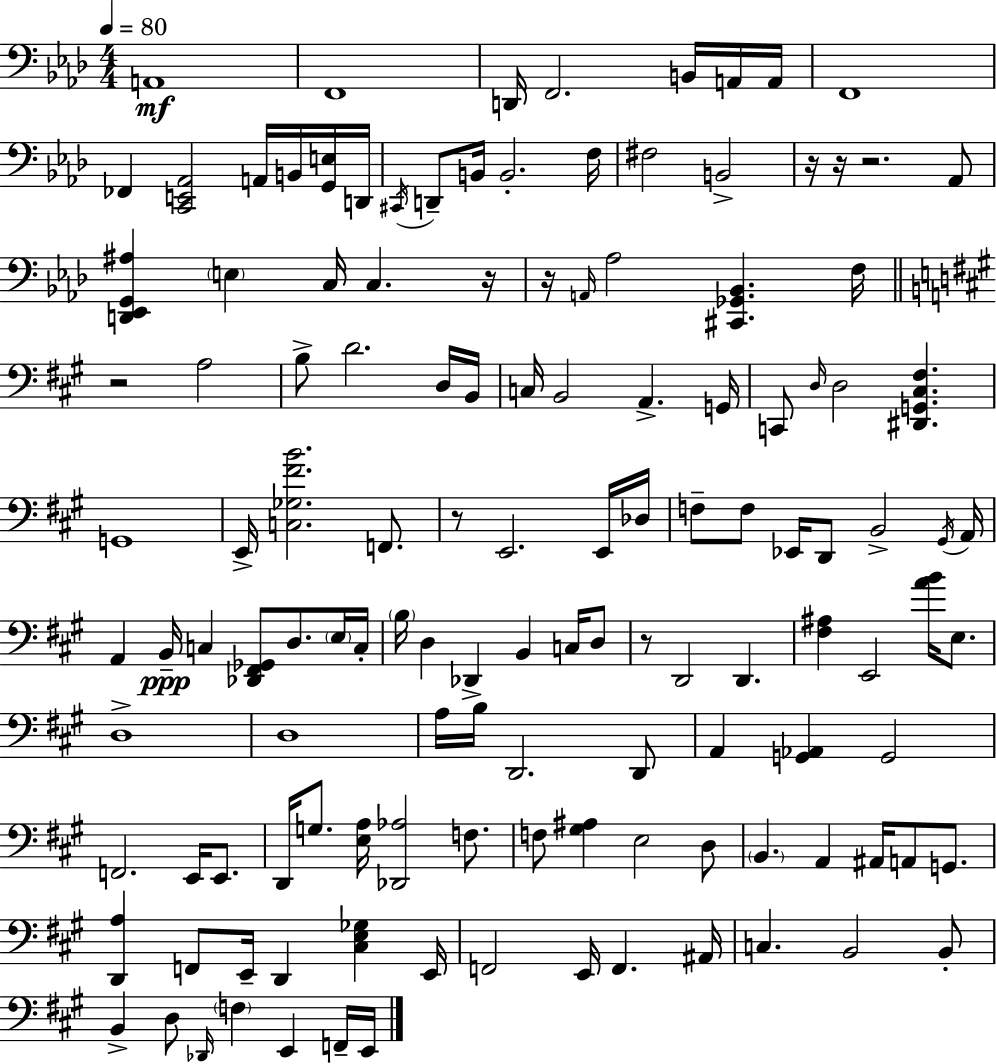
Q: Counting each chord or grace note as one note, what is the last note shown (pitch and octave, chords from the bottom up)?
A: E2